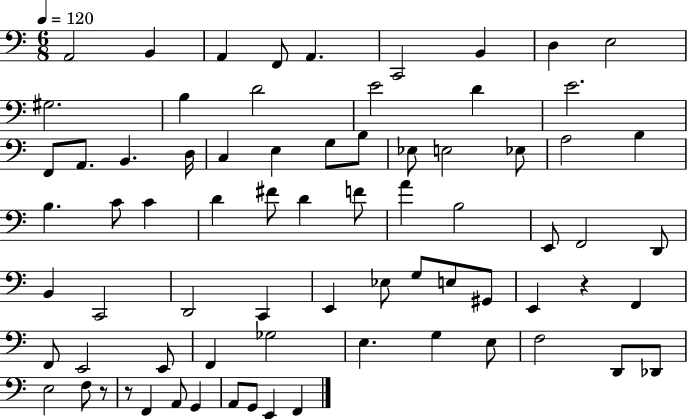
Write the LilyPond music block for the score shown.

{
  \clef bass
  \numericTimeSignature
  \time 6/8
  \key c \major
  \tempo 4 = 120
  a,2 b,4 | a,4 f,8 a,4. | c,2 b,4 | d4 e2 | \break gis2. | b4 d'2 | e'2 d'4 | e'2. | \break f,8 a,8. b,4. d16 | c4 e4 g8 b8 | ees8 e2 ees8 | a2 b4 | \break b4. c'8 c'4 | d'4 fis'8 d'4 f'8 | a'4 b2 | e,8 f,2 d,8 | \break b,4 c,2 | d,2 c,4 | e,4 ees8 g8 e8 gis,8 | e,4 r4 f,4 | \break f,8 e,2 e,8 | f,4 ges2 | e4. g4 e8 | f2 d,8 des,8 | \break e2 f8 r8 | r8 f,4 a,8 g,4 | a,8 g,8 e,4 f,4 | \bar "|."
}